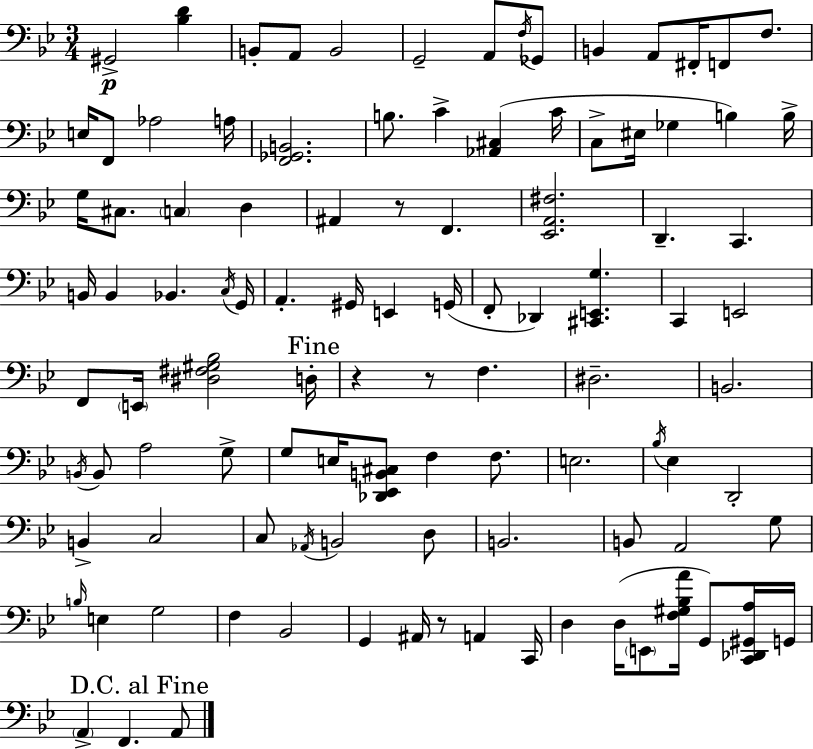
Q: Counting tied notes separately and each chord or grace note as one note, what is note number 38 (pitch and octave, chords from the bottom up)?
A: B2